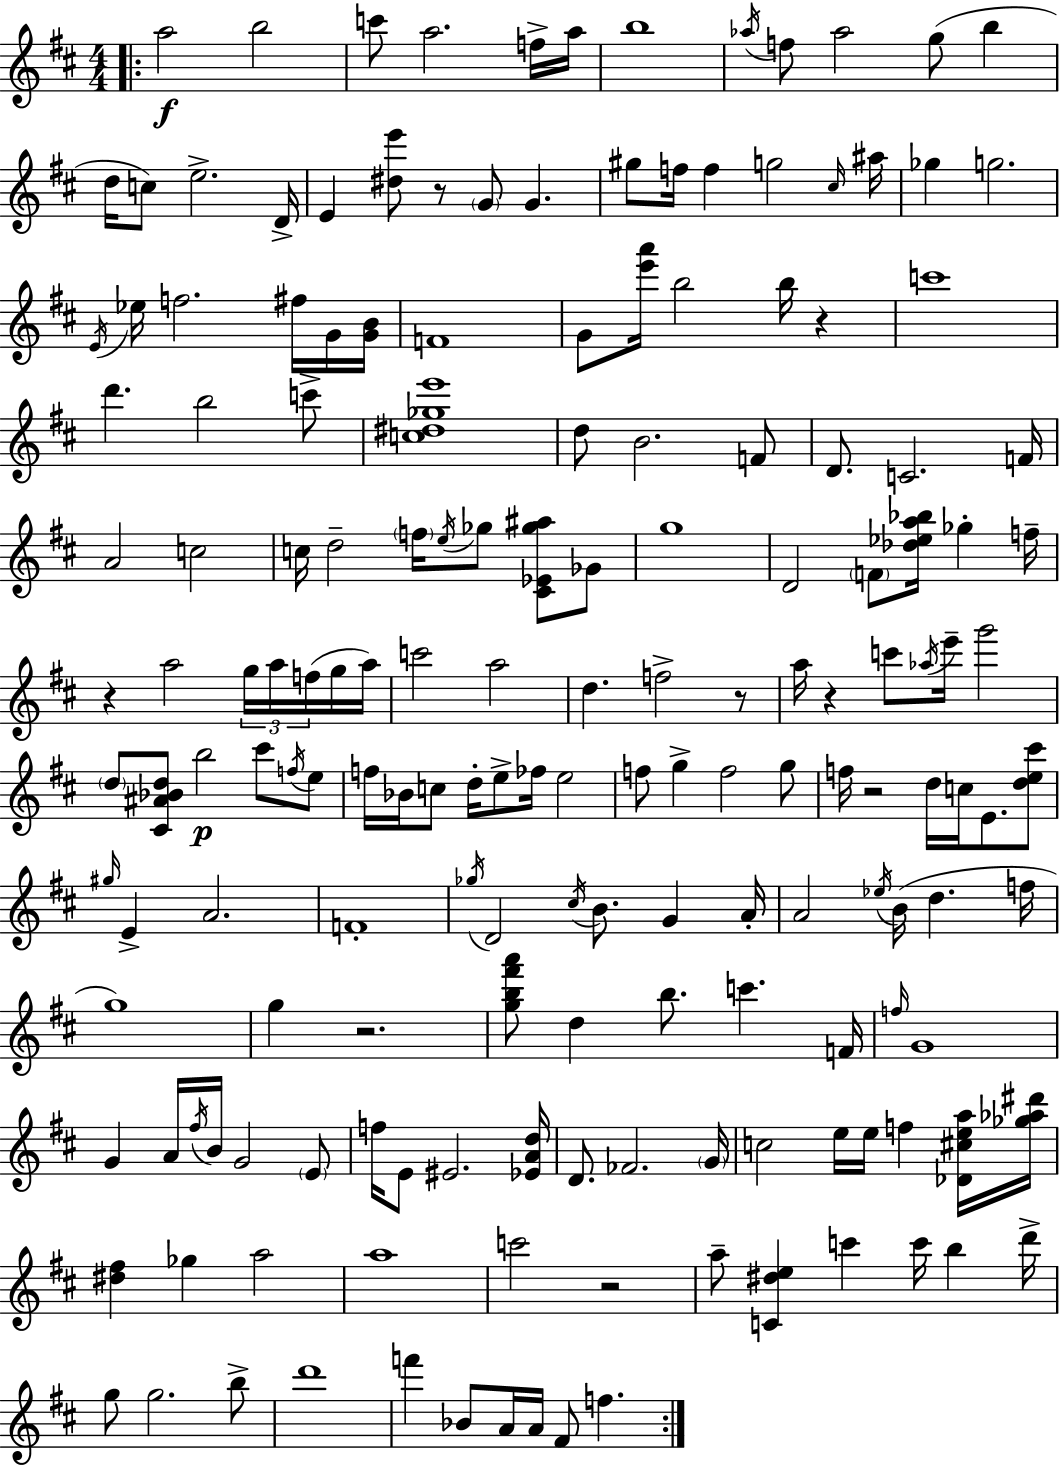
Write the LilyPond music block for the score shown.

{
  \clef treble
  \numericTimeSignature
  \time 4/4
  \key d \major
  \repeat volta 2 { \bar ".|:" a''2\f b''2 | c'''8 a''2. f''16-> a''16 | b''1 | \acciaccatura { aes''16 } f''8 aes''2 g''8( b''4 | \break d''16 c''8) e''2.-> d'16-> | e'4 <dis'' e'''>8 r8 \parenthesize g'8 g'4. | gis''8 f''16 f''4 g''2 \grace { cis''16 } ais''16 | ges''4 g''2. | \break \acciaccatura { e'16 } ees''16 f''2. fis''16 g'16 <g' b'>16 | f'1 | g'8 <e''' a'''>16 b''2 b''16 r4 | c'''1 | \break d'''4. b''2 c'''8-> | <c'' dis'' ges'' e'''>1 | d''8 b'2. f'8 | d'8. c'2. f'16 | \break a'2 c''2 | c''16 d''2-- \parenthesize f''16 \acciaccatura { e''16 } ges''8 <cis' ees' ges'' ais''>8 ges'8 | g''1 | d'2 \parenthesize f'8 <des'' ees'' a'' bes''>16 ges''4-. f''16-- | \break r4 a''2 \tuplet 3/2 { g''16 a''16 f''16( } g''16 a''16) | c'''2 a''2 | d''4. f''2-> r8 | a''16 r4 c'''8 \acciaccatura { aes''16 } e'''16-- g'''2 | \break \parenthesize d''8 <cis' ais' bes' d''>8 b''2\p cis'''8 \acciaccatura { f''16 } e''8 | f''16 bes'16 c''8 d''16-. e''8-> fes''16 e''2 | f''8 g''4-> f''2 g''8 | f''16 r2 d''16 c''16 e'8. <d'' e'' cis'''>8 | \break \grace { gis''16 } e'4-> a'2. | f'1-. | \acciaccatura { ges''16 } d'2 \acciaccatura { cis''16 } b'8. g'4 a'16-. | a'2 \acciaccatura { ees''16 }( b'16 d''4. f''16 | \break g''1) | g''4 r2. | <g'' b'' fis''' a'''>8 d''4 b''8. c'''4. f'16 | \grace { f''16 } g'1 | \break g'4 a'16 \acciaccatura { fis''16 } b'16 g'2 \parenthesize e'8 | f''16 e'8 eis'2. <ees' a' d''>16 | d'8. fes'2. \parenthesize g'16 | c''2 e''16 e''16 f''4 <des' cis'' e'' a''>16 <ges'' aes'' dis'''>16 | \break <dis'' fis''>4 ges''4 a''2 | a''1 | c'''2 r2 | a''8-- <c' dis'' e''>4 c'''4 c'''16 b''4 d'''16-> | \break g''8 g''2. b''8-> | d'''1 | f'''4 bes'8 a'16 a'16 fis'8 f''4. | }
}